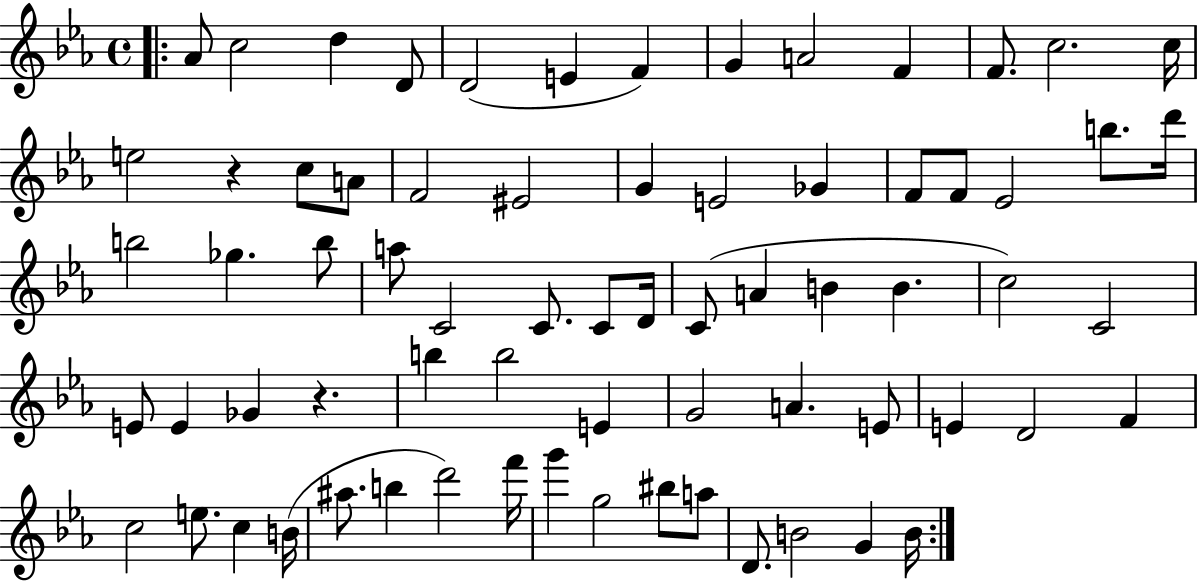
X:1
T:
M:C
L:1/8
K:Eb
|: A c4 d2 D | (D4 =E2 F2) | G2 =A4 F2 | F3/2 c6 c/2 |
=e4 z2 c =A | F4 ^E4 | G2 =E4 _G2 | F F E4 =b3/2 d'/2 |
=b4 _g3 =b | =a C4 C3/2 C D/2 | (C =A2 =B2 =B3 | c4) C4 |
=E =E2 _G2 z3 | =b2 =b4 =E2 | G4 =A3 =E | =E2 D4 F2 |
c4 =e3/2 c2 (=B/2 | ^a3/2 =b2 d'4) f'/2 | g'2 g4 ^b =a | D3/2 =B4 G2 =B/2 :|